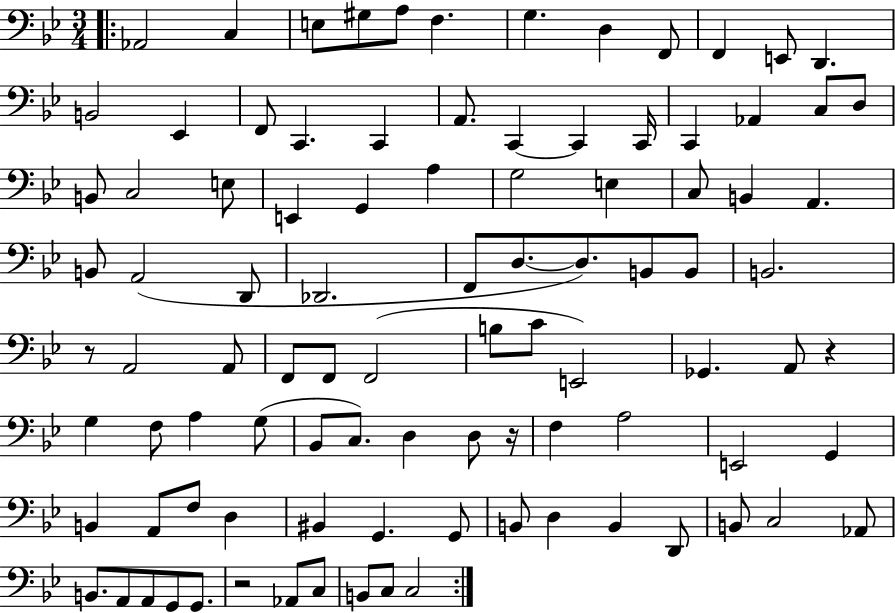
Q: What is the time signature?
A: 3/4